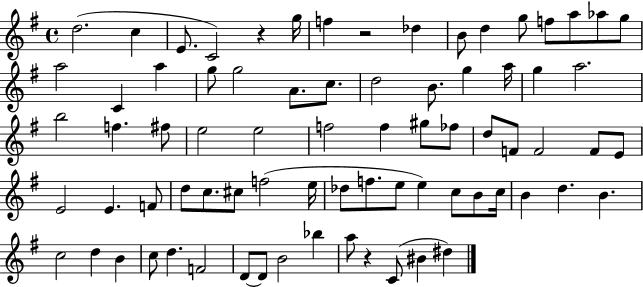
{
  \clef treble
  \time 4/4
  \defaultTimeSignature
  \key g \major
  d''2.( c''4 | e'8. c'2) r4 g''16 | f''4 r2 des''4 | b'8 d''4 g''8 f''8 a''8 aes''8 g''8 | \break a''2 c'4 a''4 | g''8 g''2 a'8. c''8. | d''2 b'8. g''4 a''16 | g''4 a''2. | \break b''2 f''4. fis''8 | e''2 e''2 | f''2 f''4 gis''8 fes''8 | d''8 f'8 f'2 f'8 e'8 | \break e'2 e'4. f'8 | d''8 c''8. cis''8 f''2( e''16 | des''8 f''8. e''8 e''4) c''8 b'8 c''16 | b'4 d''4. b'4. | \break c''2 d''4 b'4 | c''8 d''4. f'2 | d'8~ d'8 b'2 bes''4 | a''8 r4 c'8( bis'4 dis''4) | \break \bar "|."
}